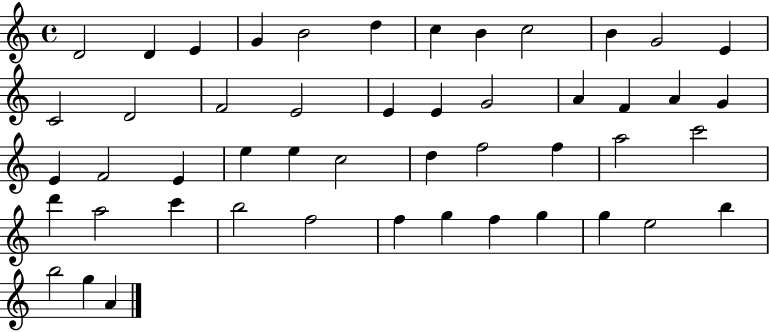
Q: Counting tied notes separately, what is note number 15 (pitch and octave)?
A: F4